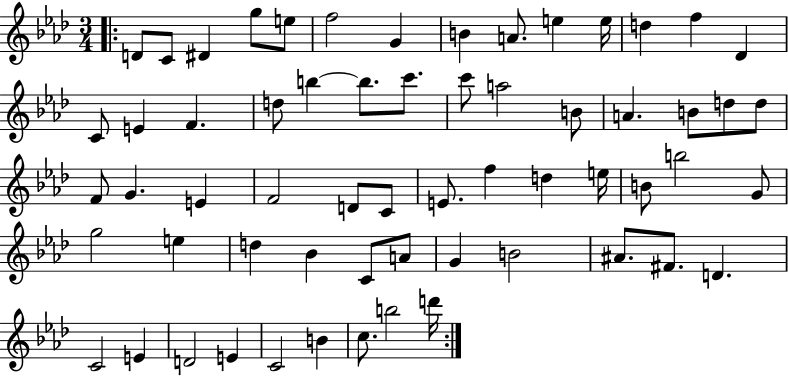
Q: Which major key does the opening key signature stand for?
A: Ab major